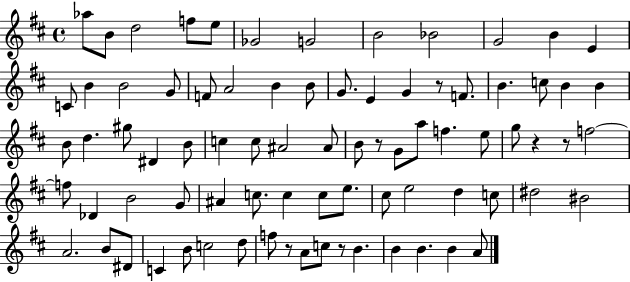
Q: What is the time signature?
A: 4/4